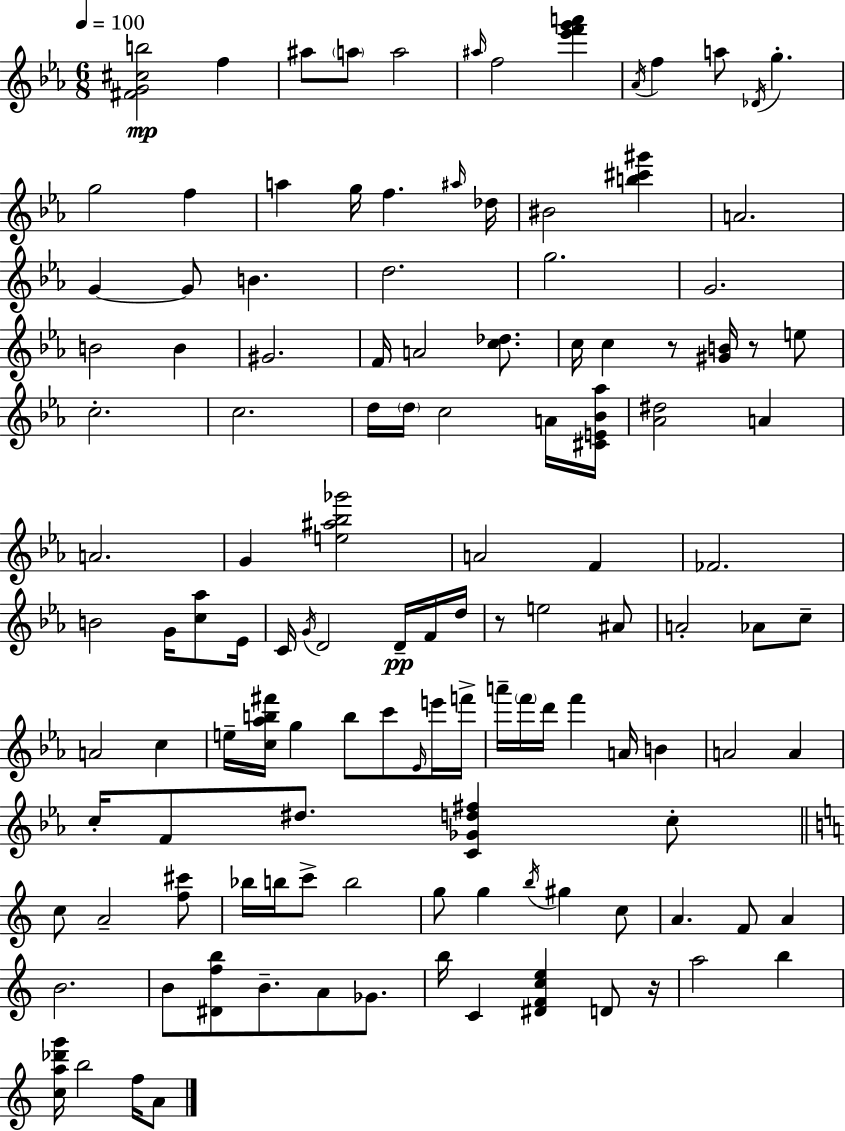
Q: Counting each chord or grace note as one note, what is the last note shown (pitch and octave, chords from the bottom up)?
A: A4